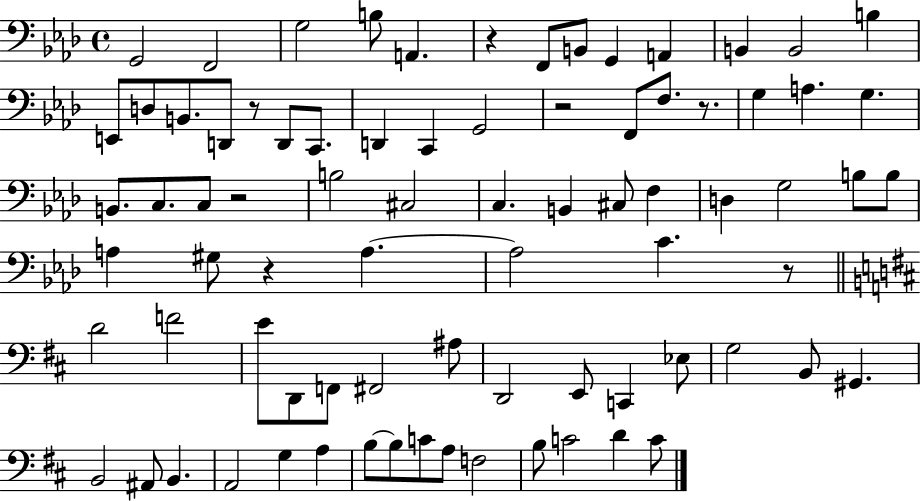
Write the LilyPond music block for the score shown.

{
  \clef bass
  \time 4/4
  \defaultTimeSignature
  \key aes \major
  g,2 f,2 | g2 b8 a,4. | r4 f,8 b,8 g,4 a,4 | b,4 b,2 b4 | \break e,8 d8 b,8. d,8 r8 d,8 c,8. | d,4 c,4 g,2 | r2 f,8 f8. r8. | g4 a4. g4. | \break b,8. c8. c8 r2 | b2 cis2 | c4. b,4 cis8 f4 | d4 g2 b8 b8 | \break a4 gis8 r4 a4.~ | a2 c'4. r8 | \bar "||" \break \key d \major d'2 f'2 | e'8 d,8 f,8 fis,2 ais8 | d,2 e,8 c,4 ees8 | g2 b,8 gis,4. | \break b,2 ais,8 b,4. | a,2 g4 a4 | b8~ b8 c'8 a8 f2 | b8 c'2 d'4 c'8 | \break \bar "|."
}